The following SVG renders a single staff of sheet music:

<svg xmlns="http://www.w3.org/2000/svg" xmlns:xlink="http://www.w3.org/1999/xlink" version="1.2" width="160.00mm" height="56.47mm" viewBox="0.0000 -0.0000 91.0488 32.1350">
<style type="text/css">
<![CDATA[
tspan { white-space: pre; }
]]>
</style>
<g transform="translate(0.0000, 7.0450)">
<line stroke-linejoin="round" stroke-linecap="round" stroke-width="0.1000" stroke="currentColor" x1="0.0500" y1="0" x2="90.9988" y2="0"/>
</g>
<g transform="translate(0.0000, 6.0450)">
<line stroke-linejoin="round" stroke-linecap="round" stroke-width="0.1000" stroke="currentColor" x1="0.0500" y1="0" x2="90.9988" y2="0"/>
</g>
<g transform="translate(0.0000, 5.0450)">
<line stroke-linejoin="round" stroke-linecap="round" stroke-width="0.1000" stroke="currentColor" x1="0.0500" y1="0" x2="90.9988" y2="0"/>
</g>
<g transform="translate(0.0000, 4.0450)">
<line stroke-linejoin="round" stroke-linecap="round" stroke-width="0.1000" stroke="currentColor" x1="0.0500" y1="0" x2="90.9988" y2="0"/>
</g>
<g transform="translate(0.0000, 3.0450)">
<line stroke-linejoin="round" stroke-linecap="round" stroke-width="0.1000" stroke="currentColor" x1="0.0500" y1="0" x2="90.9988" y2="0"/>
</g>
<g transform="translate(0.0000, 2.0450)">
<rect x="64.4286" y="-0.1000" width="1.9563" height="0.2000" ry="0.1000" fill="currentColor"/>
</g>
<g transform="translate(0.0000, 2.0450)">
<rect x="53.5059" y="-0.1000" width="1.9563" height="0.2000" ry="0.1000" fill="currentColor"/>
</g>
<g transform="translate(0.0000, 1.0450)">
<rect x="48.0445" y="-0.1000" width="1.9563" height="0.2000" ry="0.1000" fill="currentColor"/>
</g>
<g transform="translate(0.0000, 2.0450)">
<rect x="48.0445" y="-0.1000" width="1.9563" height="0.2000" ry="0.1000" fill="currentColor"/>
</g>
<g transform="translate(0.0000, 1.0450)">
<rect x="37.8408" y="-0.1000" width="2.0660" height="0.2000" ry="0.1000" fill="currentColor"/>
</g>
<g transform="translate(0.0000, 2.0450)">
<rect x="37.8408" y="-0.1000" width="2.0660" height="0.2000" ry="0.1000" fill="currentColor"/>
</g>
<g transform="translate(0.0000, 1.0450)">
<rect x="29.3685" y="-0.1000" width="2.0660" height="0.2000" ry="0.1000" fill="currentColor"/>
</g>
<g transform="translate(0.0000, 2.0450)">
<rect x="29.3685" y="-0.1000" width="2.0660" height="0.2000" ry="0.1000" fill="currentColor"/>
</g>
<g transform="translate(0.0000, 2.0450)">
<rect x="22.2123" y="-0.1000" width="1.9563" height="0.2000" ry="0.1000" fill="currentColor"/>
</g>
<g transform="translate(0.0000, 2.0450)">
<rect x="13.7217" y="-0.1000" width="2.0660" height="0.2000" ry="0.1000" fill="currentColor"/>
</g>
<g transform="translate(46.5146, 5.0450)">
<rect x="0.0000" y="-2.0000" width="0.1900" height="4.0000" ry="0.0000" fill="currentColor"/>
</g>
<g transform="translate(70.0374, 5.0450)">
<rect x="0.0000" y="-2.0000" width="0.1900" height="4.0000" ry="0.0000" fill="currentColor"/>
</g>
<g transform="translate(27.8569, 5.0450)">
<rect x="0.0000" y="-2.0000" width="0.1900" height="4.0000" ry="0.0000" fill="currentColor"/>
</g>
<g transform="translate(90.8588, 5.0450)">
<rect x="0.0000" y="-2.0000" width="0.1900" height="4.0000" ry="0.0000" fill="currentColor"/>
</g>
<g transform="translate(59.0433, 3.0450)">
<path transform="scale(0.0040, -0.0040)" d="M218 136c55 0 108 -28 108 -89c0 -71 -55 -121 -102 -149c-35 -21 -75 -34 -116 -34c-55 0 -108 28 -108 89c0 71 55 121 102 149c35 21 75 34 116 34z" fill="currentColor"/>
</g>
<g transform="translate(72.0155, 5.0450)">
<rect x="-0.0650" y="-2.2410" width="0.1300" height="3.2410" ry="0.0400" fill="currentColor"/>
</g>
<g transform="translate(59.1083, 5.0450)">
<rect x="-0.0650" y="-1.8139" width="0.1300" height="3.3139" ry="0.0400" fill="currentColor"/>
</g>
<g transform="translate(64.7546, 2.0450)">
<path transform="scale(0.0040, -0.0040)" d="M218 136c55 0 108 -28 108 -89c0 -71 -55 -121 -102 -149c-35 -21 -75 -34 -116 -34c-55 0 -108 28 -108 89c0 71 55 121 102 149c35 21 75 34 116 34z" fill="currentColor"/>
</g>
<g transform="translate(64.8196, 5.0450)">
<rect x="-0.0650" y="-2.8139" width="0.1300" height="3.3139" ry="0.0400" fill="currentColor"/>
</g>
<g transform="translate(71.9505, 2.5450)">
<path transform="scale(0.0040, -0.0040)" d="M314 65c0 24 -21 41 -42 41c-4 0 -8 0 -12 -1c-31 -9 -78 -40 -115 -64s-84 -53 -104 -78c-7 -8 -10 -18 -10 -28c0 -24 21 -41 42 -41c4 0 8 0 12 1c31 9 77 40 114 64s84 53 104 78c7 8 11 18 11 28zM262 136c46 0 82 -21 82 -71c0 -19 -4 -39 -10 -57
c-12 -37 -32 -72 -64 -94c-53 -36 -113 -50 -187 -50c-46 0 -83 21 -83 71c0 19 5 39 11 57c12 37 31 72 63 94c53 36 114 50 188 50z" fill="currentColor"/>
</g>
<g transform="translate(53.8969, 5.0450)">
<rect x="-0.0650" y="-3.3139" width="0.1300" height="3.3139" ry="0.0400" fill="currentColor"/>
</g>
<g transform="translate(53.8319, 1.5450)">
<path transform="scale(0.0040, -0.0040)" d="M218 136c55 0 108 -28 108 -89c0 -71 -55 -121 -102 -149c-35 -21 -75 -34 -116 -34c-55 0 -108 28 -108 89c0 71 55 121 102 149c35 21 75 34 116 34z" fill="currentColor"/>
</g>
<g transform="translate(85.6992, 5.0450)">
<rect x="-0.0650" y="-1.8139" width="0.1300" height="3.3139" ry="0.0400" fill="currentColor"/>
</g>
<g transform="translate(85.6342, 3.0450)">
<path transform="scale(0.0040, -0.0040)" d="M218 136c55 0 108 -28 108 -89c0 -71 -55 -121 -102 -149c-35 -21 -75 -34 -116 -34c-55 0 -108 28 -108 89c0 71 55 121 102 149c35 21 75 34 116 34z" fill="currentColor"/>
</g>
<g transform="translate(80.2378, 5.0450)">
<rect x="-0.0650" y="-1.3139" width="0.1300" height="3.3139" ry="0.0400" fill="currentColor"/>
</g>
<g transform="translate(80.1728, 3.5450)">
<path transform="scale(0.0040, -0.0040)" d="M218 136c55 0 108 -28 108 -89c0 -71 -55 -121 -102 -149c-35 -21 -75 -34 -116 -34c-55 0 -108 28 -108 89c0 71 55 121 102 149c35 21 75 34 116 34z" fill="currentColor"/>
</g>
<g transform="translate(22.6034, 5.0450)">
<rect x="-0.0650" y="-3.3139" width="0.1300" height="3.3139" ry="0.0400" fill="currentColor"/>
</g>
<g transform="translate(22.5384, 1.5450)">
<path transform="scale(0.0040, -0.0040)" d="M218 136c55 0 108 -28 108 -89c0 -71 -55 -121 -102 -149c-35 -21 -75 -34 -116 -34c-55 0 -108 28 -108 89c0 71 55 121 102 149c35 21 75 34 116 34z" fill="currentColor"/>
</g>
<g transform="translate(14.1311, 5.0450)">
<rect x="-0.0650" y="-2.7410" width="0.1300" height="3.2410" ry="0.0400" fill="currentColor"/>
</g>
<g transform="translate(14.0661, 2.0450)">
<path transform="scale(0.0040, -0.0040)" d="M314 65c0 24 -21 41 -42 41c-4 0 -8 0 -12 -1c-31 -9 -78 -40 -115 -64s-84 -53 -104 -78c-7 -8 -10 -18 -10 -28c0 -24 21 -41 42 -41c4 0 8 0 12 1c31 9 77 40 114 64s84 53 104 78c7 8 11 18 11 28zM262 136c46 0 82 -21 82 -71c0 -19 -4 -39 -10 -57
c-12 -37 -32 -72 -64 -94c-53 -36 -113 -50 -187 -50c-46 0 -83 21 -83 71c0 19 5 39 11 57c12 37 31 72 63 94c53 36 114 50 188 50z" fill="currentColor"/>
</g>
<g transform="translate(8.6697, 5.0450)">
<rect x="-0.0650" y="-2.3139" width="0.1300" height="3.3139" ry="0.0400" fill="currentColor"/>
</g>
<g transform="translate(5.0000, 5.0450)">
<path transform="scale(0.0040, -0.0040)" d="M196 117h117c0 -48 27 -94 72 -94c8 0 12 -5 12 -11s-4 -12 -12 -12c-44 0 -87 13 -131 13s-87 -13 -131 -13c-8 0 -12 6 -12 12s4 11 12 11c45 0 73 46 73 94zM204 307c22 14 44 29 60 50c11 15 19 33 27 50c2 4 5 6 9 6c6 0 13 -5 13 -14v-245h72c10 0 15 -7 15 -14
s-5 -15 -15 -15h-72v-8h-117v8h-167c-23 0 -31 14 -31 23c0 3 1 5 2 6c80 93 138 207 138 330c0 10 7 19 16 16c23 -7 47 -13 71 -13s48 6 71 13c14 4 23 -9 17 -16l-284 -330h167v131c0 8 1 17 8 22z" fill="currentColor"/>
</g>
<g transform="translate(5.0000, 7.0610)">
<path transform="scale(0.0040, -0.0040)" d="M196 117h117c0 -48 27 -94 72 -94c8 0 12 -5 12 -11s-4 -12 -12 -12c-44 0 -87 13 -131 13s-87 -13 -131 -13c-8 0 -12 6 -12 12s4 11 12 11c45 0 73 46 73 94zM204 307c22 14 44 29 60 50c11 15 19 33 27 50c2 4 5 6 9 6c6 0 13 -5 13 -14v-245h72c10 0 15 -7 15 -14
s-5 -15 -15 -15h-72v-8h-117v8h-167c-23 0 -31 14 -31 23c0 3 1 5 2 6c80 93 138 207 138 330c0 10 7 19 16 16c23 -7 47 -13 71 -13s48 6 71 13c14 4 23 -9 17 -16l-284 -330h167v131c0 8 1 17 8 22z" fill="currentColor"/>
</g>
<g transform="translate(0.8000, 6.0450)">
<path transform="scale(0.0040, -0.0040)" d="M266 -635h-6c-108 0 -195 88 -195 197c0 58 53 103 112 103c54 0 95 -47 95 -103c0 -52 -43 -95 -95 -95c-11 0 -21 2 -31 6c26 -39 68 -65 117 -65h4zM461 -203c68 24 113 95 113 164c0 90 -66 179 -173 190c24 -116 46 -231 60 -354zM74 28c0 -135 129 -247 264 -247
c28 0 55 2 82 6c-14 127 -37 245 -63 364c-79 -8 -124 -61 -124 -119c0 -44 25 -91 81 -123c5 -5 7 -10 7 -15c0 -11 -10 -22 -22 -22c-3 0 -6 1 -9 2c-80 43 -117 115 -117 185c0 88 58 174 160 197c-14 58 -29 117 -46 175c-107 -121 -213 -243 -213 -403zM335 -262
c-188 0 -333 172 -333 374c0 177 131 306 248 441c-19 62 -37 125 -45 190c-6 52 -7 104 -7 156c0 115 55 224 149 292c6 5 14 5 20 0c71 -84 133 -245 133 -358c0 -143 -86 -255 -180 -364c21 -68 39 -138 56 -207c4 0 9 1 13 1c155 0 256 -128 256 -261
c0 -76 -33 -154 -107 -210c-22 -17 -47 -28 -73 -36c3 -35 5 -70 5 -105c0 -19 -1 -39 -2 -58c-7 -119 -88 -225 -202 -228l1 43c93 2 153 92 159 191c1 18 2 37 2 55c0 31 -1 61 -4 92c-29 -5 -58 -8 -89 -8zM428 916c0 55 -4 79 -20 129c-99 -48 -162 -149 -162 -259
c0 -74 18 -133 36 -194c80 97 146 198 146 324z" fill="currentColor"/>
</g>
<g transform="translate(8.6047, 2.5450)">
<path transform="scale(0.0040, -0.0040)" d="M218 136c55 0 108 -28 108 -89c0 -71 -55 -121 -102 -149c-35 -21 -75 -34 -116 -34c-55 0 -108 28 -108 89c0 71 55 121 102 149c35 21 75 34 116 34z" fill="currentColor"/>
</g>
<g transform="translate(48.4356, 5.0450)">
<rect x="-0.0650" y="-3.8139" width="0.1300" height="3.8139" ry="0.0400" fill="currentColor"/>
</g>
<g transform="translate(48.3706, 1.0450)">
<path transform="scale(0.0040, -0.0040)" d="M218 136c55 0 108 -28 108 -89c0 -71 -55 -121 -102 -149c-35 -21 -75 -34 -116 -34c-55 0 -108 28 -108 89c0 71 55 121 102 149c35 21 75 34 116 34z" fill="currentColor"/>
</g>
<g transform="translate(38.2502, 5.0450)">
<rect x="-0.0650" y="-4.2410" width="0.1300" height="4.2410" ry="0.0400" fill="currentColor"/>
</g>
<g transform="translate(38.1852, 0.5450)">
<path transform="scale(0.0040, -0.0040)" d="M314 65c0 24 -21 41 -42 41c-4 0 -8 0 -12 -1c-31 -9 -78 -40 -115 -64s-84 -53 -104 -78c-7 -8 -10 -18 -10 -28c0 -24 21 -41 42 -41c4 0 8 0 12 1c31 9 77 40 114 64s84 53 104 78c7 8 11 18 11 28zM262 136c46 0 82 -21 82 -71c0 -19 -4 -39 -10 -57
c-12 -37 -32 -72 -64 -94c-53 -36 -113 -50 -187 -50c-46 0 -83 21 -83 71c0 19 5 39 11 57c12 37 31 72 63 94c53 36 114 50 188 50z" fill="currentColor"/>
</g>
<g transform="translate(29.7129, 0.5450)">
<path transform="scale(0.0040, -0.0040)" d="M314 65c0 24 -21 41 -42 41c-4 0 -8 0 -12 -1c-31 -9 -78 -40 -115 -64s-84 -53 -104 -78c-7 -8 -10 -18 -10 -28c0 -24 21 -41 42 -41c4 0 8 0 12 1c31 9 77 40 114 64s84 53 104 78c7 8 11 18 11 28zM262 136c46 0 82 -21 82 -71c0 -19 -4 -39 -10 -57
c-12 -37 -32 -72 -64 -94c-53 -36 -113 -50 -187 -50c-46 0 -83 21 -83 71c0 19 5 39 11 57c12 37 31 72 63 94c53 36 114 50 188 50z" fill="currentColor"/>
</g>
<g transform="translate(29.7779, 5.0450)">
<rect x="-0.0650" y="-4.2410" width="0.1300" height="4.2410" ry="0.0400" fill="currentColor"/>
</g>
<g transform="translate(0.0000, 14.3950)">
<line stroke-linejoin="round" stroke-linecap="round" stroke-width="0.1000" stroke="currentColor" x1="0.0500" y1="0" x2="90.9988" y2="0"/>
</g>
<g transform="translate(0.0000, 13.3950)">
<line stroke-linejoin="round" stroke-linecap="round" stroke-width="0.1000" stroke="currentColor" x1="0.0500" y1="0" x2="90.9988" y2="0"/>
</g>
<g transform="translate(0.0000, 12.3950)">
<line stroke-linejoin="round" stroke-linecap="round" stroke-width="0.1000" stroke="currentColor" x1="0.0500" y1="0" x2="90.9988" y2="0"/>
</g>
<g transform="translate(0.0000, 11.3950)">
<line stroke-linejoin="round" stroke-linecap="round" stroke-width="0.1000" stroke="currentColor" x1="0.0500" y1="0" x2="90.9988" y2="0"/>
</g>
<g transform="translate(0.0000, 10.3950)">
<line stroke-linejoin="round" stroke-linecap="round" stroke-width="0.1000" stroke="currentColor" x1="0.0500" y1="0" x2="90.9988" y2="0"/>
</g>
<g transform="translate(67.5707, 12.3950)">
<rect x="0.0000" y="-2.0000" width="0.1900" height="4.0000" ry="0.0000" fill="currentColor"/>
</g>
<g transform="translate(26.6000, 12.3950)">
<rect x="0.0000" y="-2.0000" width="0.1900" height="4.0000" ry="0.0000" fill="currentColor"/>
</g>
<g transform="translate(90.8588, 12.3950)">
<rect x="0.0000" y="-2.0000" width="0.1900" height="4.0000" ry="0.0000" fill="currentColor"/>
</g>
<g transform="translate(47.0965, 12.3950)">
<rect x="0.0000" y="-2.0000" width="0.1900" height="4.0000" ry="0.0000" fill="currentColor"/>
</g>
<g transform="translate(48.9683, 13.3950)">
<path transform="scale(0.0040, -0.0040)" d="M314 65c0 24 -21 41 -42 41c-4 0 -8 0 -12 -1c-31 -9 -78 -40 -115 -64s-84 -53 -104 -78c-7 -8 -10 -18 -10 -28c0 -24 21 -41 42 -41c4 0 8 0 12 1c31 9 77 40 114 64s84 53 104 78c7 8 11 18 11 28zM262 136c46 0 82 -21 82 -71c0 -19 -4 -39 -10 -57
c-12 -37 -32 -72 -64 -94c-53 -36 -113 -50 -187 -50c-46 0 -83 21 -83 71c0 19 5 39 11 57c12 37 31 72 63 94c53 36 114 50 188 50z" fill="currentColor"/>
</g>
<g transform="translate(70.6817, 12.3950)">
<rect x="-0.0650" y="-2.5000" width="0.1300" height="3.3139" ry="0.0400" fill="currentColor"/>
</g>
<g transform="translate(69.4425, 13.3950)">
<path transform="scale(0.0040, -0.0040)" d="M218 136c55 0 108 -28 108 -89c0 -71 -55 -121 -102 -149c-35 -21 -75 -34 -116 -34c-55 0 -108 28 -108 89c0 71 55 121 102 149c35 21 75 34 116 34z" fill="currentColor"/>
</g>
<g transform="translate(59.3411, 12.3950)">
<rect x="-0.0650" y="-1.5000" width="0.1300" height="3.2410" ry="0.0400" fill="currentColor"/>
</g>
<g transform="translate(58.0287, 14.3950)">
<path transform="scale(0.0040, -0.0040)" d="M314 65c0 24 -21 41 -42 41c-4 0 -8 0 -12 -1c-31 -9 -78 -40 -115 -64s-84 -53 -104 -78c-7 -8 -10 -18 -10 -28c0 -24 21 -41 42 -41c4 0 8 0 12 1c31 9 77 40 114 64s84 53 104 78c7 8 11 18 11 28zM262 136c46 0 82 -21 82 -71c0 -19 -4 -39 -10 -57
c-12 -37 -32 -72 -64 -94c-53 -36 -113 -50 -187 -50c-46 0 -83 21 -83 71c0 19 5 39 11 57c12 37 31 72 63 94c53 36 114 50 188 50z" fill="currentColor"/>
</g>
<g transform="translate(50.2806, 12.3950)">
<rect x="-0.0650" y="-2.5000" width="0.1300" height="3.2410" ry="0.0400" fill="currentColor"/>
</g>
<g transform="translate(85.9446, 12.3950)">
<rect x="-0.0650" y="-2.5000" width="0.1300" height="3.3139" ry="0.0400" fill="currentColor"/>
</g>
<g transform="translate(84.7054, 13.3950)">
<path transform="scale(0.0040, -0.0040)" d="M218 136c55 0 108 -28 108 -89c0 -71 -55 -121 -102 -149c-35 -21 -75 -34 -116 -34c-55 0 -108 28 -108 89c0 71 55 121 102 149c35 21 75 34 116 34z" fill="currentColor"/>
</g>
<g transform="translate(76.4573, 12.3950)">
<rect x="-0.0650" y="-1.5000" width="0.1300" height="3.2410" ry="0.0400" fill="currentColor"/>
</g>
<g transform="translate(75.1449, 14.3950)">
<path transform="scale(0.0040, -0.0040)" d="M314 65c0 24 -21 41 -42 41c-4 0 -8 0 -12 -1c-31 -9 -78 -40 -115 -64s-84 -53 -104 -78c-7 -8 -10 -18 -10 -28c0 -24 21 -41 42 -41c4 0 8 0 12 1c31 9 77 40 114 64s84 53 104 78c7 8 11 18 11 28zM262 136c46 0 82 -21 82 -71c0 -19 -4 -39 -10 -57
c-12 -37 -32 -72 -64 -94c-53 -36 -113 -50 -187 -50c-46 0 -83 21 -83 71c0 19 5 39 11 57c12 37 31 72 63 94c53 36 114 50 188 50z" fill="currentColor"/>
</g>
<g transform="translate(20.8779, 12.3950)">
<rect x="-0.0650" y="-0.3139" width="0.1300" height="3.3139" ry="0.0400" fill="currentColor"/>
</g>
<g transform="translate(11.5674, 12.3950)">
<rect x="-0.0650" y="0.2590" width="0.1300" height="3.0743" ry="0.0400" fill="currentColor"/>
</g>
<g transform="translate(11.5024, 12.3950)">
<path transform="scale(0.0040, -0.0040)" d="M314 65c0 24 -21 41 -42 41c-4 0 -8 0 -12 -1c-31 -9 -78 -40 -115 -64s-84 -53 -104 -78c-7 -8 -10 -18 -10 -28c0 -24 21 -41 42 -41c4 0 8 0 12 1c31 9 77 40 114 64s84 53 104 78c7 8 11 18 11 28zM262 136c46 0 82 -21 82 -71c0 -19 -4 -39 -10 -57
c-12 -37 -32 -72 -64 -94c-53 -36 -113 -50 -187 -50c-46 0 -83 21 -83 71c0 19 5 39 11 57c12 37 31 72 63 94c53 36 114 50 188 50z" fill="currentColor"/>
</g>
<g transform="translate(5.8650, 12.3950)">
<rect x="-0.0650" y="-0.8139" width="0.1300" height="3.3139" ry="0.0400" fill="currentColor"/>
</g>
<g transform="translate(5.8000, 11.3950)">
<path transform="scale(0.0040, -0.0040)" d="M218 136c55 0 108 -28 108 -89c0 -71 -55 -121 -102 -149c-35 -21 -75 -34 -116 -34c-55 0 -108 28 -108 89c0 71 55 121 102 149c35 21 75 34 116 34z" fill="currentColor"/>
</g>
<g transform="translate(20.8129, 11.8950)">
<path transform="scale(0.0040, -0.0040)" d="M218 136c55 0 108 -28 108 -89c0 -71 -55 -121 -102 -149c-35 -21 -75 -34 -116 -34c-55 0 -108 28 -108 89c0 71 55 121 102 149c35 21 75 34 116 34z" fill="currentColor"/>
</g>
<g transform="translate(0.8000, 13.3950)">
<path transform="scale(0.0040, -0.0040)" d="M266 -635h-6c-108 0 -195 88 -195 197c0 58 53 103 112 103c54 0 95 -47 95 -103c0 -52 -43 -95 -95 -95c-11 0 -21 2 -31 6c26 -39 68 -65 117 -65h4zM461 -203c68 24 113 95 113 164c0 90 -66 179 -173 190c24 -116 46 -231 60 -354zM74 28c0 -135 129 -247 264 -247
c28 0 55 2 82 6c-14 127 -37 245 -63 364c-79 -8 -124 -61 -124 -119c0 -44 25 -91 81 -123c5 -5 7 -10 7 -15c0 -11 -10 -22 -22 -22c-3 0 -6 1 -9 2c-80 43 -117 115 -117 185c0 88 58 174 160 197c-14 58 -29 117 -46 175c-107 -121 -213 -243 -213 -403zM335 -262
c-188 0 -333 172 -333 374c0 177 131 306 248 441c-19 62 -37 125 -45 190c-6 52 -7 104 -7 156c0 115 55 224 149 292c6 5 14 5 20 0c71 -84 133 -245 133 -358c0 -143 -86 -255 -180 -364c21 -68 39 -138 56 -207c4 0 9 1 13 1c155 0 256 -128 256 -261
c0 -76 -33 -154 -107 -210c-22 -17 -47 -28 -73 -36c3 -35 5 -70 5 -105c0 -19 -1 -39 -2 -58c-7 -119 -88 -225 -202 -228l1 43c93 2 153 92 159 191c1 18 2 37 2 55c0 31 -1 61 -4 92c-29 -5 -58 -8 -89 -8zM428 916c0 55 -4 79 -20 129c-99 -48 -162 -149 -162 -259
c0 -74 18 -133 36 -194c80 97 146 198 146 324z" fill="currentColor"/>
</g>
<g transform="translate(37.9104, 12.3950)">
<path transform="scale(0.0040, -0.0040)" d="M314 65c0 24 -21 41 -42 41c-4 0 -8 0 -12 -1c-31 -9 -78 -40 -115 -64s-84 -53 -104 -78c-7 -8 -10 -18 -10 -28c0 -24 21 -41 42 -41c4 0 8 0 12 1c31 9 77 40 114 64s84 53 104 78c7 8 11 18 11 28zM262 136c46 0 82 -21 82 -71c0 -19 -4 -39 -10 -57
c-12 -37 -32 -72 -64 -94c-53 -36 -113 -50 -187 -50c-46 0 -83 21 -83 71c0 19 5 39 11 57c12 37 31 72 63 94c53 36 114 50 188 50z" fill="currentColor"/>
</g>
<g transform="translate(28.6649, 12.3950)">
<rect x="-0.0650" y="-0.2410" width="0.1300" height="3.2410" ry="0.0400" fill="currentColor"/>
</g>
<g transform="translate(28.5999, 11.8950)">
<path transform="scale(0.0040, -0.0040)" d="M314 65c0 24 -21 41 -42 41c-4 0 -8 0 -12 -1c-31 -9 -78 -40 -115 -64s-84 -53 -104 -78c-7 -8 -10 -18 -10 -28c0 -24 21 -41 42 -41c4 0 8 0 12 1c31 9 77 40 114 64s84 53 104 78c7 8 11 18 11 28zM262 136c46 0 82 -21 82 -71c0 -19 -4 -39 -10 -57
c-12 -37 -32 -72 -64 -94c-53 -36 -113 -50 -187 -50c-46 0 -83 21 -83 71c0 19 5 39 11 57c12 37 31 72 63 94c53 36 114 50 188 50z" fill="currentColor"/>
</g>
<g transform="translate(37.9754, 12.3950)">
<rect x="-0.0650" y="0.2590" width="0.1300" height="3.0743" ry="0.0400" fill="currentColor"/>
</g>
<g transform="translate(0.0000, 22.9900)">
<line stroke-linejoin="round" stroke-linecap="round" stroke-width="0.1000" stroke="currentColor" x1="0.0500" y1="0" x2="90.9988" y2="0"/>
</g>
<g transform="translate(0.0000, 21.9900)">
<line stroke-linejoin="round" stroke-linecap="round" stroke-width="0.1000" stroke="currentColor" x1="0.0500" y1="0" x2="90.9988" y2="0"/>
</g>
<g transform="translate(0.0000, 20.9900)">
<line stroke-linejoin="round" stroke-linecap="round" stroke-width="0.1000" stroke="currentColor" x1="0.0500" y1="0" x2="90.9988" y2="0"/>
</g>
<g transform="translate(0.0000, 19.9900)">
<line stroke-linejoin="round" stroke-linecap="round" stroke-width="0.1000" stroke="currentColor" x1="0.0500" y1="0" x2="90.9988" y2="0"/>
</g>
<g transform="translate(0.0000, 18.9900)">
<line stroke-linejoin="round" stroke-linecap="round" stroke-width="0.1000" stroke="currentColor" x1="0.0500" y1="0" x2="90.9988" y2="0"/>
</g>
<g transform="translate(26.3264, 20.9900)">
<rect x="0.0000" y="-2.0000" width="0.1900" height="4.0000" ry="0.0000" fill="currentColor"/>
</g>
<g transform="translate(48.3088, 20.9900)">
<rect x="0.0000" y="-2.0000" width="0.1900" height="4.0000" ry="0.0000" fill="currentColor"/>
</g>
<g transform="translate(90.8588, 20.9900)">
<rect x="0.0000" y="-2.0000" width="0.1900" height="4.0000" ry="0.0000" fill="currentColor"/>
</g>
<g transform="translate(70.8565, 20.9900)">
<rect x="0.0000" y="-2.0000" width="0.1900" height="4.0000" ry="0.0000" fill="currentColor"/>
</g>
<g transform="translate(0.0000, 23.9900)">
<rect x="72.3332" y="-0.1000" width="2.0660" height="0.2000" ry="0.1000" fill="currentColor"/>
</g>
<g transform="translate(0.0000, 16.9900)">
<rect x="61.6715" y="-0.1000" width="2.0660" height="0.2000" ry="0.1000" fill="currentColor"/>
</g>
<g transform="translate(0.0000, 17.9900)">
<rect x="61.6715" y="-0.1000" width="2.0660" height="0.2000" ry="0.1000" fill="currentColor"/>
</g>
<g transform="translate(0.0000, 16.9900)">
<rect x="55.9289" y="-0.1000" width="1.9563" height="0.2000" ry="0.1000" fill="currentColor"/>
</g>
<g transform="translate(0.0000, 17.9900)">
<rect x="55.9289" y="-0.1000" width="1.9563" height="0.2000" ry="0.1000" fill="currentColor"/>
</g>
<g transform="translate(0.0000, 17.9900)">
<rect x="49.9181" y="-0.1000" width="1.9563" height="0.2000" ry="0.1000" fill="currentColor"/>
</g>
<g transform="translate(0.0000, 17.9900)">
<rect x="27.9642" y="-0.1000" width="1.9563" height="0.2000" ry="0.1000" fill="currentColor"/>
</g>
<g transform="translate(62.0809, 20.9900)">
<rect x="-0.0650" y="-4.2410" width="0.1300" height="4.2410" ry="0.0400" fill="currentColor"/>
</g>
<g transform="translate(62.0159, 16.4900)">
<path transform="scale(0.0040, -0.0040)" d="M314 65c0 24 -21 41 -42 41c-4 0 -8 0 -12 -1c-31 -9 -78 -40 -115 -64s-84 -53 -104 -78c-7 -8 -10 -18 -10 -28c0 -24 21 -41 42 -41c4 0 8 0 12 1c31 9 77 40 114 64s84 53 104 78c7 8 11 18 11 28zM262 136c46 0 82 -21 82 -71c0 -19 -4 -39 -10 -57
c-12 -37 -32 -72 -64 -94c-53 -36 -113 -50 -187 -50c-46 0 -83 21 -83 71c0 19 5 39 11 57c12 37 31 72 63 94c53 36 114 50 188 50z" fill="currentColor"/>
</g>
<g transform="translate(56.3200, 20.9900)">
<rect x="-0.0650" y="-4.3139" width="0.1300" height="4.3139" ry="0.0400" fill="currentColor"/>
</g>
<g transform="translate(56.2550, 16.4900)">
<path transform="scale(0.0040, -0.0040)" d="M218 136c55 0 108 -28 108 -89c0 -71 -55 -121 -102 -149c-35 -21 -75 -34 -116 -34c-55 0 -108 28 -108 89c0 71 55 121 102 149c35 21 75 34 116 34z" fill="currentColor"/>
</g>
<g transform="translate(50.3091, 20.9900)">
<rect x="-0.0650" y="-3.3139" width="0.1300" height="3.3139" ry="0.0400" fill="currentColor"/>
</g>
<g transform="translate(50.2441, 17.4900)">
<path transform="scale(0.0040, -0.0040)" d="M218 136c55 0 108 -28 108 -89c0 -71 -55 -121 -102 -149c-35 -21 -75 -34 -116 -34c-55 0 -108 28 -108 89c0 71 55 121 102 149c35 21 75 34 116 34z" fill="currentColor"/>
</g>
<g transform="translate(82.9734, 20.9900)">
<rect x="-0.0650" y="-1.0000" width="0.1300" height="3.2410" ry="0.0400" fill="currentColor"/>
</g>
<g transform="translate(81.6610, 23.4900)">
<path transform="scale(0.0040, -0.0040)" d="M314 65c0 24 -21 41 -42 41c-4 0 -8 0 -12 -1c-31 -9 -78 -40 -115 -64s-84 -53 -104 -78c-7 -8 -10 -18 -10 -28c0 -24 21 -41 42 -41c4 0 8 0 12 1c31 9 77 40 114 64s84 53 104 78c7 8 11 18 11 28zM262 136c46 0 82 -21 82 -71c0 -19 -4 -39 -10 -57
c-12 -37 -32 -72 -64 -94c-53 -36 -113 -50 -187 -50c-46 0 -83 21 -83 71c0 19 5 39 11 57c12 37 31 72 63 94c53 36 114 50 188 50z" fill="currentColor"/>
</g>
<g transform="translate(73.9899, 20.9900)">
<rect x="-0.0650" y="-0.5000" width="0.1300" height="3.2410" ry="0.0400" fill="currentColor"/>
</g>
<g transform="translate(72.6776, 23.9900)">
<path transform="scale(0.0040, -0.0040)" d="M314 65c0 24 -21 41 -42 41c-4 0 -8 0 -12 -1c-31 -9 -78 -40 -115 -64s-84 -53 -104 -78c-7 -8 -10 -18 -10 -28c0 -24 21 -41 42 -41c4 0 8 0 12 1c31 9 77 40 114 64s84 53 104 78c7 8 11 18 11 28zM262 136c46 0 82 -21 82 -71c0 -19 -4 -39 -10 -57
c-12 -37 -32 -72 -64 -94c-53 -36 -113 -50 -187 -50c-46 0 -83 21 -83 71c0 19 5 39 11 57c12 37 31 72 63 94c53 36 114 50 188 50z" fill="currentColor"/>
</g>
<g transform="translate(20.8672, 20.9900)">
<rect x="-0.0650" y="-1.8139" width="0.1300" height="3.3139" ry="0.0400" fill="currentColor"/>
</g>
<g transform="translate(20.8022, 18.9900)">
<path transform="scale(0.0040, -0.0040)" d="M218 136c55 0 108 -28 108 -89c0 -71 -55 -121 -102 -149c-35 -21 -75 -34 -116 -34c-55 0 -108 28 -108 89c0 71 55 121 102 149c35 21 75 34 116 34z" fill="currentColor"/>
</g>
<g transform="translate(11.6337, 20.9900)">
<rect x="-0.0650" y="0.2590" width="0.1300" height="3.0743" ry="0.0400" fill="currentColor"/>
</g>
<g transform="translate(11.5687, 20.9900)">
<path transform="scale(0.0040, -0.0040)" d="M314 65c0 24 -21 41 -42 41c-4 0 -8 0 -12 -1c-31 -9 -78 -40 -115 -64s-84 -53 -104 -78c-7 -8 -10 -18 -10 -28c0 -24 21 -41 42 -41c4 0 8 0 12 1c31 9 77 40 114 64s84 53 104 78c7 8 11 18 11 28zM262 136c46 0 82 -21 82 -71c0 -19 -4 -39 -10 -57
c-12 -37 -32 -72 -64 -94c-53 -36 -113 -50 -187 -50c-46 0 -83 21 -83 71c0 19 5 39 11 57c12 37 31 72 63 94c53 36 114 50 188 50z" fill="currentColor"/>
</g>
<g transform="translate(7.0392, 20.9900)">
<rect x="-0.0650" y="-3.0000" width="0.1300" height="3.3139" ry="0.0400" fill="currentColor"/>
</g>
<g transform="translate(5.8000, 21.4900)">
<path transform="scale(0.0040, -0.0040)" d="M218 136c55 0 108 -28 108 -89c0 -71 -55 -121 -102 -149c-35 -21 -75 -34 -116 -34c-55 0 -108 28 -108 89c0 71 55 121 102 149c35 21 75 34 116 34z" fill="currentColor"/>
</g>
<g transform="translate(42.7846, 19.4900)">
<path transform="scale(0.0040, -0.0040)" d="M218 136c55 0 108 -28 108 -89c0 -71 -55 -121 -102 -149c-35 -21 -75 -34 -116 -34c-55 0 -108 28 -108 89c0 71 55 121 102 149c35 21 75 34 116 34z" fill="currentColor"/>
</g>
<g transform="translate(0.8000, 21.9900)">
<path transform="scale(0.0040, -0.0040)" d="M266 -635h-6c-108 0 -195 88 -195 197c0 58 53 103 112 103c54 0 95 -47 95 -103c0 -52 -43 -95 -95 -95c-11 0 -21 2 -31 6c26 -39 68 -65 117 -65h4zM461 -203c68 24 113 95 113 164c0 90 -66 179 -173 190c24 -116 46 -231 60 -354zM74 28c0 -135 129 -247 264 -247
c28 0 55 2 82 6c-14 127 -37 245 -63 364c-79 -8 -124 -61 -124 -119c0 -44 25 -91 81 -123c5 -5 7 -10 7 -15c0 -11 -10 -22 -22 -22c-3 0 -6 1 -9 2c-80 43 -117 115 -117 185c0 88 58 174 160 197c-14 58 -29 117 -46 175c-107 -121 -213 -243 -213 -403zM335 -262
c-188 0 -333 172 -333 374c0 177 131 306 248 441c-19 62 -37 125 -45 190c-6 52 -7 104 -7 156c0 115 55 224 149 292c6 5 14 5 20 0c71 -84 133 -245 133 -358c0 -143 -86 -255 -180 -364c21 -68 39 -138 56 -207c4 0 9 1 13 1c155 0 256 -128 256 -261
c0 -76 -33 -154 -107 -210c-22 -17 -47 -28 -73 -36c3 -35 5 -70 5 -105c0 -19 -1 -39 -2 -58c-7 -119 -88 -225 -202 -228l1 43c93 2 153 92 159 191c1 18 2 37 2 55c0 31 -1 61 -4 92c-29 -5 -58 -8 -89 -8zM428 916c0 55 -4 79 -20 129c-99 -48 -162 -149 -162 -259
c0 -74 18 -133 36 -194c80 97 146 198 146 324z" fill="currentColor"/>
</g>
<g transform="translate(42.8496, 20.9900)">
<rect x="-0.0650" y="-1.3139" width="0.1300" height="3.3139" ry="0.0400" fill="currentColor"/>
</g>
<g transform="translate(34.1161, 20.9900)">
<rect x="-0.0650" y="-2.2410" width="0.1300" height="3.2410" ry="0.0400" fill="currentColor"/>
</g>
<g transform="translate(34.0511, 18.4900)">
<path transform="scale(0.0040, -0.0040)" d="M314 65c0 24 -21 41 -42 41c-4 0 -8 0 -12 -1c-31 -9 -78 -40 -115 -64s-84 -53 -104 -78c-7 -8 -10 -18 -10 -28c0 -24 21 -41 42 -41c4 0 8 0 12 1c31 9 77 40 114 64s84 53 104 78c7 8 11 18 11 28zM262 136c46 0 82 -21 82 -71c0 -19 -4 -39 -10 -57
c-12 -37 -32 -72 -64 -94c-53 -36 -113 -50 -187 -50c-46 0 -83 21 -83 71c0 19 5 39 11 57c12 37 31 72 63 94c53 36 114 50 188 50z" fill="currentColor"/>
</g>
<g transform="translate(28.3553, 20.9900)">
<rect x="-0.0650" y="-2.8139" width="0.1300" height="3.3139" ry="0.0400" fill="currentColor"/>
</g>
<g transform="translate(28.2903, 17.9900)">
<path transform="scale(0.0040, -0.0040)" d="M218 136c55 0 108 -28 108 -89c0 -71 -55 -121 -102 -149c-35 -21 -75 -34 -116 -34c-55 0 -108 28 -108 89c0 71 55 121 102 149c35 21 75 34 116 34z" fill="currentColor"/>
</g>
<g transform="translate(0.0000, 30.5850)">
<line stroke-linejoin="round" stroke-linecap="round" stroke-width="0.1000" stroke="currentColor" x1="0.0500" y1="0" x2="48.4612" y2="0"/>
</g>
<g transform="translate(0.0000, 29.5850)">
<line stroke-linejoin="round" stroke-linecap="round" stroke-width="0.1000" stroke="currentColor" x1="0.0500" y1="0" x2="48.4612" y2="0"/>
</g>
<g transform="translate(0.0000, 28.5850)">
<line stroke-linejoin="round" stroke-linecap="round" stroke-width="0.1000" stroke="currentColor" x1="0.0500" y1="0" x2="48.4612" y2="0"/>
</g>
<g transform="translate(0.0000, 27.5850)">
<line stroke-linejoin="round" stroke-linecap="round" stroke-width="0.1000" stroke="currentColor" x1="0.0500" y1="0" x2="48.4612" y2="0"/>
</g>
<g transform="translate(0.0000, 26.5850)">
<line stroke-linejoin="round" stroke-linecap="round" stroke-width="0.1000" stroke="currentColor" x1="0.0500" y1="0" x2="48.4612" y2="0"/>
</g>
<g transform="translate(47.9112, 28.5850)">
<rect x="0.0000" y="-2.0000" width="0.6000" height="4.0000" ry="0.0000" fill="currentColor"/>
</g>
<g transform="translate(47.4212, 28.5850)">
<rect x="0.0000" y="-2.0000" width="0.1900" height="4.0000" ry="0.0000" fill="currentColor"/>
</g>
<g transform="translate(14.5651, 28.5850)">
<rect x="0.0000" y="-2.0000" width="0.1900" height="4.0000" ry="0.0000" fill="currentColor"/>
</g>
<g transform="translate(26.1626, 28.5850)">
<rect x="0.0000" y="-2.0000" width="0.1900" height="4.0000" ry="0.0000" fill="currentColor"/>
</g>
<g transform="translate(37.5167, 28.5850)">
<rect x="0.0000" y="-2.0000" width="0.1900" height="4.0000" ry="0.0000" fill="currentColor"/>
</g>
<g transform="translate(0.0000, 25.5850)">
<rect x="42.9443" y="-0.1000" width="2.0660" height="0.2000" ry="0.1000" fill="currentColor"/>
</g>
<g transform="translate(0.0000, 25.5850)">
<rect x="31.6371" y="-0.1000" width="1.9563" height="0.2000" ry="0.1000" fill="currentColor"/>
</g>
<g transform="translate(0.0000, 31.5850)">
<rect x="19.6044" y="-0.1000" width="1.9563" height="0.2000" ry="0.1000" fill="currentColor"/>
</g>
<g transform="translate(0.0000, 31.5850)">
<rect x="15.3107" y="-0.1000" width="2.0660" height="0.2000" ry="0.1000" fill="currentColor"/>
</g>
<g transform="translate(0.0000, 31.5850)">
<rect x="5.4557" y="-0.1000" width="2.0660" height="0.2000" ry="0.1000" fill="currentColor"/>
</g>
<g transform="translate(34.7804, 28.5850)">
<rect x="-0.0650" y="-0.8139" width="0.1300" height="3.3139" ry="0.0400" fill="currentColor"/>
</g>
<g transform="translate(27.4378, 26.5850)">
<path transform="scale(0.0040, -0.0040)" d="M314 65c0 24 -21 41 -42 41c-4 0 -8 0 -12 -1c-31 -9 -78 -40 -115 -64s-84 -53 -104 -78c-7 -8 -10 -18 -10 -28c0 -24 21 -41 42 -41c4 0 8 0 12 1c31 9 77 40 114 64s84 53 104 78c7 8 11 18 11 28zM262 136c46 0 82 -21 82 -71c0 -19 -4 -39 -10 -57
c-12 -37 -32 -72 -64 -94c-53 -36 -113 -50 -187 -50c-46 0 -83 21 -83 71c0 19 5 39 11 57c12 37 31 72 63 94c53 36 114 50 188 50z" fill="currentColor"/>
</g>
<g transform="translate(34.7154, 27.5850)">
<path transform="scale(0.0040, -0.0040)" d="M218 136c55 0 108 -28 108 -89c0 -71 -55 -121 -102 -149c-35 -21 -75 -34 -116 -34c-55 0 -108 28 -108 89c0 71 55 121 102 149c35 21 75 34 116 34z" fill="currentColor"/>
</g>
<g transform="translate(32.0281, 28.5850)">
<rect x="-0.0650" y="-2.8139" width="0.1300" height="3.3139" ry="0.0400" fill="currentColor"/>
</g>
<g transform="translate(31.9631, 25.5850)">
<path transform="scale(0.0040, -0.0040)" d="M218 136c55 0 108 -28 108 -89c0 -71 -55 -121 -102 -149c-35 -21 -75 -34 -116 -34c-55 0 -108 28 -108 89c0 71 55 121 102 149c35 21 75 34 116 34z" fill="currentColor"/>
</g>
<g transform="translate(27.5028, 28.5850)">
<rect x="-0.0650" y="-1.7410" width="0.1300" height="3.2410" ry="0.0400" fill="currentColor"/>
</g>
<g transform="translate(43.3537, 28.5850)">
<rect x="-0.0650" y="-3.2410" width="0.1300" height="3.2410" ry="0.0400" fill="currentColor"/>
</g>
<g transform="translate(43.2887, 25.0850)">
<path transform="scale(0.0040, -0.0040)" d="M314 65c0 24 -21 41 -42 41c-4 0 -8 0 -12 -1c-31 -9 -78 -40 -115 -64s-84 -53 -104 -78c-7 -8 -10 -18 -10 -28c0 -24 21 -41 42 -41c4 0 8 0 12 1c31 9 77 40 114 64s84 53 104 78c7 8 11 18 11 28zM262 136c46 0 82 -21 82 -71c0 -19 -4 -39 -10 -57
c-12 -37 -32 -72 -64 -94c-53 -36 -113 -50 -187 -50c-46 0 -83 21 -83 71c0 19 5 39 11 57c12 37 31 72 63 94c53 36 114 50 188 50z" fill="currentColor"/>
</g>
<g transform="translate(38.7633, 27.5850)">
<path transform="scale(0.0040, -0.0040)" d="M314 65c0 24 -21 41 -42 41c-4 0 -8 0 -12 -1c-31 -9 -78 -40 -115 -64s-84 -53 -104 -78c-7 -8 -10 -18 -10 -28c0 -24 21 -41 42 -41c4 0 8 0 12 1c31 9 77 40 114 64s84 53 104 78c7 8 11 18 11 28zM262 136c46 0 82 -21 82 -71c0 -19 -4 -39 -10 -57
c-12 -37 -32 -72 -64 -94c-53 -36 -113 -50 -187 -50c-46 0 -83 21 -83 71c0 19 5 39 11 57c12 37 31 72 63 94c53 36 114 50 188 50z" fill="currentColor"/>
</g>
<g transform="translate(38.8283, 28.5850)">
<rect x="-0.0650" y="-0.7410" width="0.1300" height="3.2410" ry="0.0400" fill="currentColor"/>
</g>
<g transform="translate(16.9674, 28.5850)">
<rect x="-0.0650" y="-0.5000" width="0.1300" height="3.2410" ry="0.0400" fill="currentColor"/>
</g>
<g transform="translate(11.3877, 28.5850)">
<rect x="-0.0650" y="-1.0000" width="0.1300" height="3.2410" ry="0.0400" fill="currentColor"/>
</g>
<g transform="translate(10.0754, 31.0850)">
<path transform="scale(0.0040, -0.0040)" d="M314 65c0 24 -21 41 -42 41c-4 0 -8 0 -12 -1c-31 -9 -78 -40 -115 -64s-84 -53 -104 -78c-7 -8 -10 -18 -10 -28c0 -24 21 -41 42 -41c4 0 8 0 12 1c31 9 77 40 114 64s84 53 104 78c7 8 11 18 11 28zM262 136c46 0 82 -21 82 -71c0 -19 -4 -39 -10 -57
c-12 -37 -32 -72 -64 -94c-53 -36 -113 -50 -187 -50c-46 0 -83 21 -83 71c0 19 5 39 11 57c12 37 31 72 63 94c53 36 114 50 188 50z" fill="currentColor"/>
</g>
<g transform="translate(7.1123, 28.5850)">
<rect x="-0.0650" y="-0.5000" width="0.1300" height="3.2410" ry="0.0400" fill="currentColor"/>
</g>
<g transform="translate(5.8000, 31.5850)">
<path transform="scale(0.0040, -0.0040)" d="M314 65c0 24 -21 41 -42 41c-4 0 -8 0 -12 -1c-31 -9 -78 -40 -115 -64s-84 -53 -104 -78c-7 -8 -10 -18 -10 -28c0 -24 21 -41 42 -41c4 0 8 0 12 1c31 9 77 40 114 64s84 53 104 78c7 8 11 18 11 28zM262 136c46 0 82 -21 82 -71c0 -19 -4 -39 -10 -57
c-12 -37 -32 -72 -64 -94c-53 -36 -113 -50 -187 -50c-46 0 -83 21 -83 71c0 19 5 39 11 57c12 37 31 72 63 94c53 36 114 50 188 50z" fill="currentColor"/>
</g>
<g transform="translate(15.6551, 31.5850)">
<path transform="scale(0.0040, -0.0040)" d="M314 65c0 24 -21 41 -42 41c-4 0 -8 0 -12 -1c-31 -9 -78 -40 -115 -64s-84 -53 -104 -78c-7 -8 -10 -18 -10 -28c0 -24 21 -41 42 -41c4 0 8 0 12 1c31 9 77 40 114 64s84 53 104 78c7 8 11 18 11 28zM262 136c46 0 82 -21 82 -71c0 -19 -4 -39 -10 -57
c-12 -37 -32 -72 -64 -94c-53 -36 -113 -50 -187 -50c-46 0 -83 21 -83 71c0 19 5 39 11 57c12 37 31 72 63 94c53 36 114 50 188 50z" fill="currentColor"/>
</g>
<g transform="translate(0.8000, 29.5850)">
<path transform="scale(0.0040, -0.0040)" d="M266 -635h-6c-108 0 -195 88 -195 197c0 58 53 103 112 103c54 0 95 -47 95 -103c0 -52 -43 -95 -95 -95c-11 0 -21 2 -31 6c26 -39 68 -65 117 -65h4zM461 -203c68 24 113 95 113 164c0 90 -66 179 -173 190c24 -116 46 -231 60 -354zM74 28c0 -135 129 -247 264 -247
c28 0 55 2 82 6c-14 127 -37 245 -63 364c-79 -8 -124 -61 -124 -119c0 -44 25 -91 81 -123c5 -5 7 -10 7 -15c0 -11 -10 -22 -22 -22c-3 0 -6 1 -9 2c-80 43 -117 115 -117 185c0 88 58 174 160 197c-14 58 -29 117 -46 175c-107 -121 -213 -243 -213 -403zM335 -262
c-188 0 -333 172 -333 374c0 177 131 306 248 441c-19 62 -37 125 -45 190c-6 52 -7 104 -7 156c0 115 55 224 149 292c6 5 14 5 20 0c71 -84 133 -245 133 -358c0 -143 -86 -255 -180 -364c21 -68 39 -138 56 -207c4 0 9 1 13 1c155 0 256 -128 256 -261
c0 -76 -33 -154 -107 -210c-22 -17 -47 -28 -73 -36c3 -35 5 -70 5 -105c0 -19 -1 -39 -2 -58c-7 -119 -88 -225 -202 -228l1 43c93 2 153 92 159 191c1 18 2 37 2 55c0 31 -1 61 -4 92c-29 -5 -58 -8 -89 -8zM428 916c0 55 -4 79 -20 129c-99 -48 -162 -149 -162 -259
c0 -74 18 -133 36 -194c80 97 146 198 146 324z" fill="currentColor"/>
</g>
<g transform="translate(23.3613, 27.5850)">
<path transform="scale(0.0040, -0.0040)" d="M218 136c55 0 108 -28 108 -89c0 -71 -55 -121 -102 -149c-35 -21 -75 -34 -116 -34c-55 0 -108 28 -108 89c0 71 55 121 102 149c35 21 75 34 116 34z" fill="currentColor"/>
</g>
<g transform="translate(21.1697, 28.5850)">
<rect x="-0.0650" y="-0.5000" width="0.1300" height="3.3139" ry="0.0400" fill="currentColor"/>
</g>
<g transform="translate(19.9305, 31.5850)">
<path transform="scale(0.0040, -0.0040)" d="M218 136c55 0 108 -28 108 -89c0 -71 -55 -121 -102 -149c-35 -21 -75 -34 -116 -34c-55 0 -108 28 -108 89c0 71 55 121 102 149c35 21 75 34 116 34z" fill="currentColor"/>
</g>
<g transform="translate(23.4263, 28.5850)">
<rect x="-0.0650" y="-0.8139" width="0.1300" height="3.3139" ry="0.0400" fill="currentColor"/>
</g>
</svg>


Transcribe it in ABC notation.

X:1
T:
M:4/4
L:1/8
K:C
g2 a4 b2 | d'4 d'4 | c'2 b2 f2 a2 | g4 e2 f2 |
d2 B4 c2 | c4 B4 | G4 E4 | G2 E4 G2 |
A2 B4 f2 | a2 g4 e2 | b2 d'2 d'4 | C4 D4 |
C4 D4 | C4 C2 d2 | f4 a2 d2 | d4 b4 |]